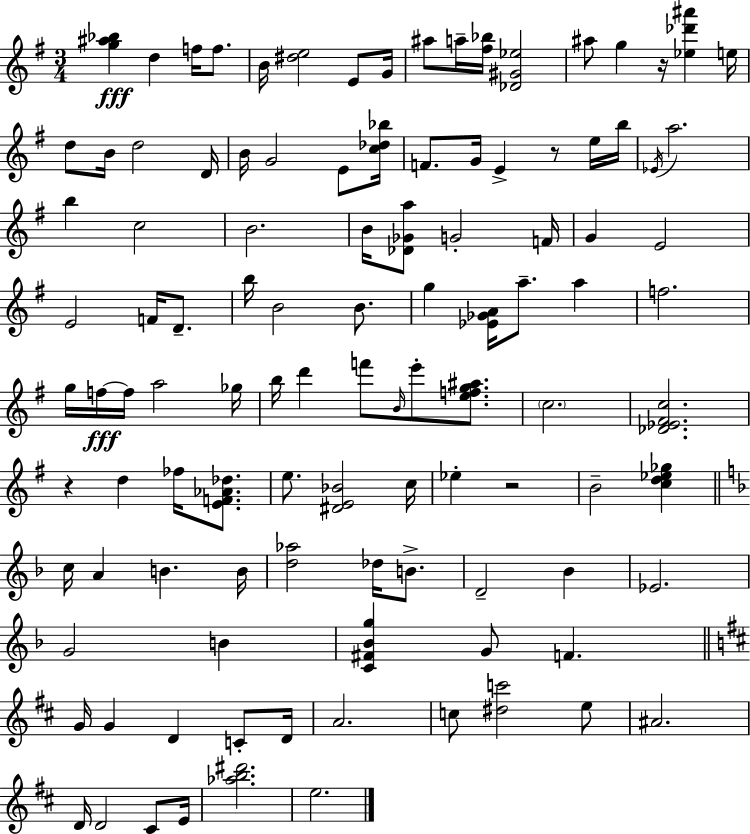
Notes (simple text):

[G5,A#5,Bb5]/q D5/q F5/s F5/e. B4/s [D#5,E5]/h E4/e G4/s A#5/e A5/s [F#5,Bb5]/s [Db4,G#4,Eb5]/h A#5/e G5/q R/s [Eb5,Db6,A#6]/q E5/s D5/e B4/s D5/h D4/s B4/s G4/h E4/e [C5,Db5,Bb5]/s F4/e. G4/s E4/q R/e E5/s B5/s {Eb4/s} A5/h. B5/q C5/h B4/h. B4/s [Db4,Gb4,A5]/e G4/h F4/s G4/q E4/h E4/h F4/s D4/e. B5/s B4/h B4/e. G5/q [Eb4,Gb4,A4]/s A5/e. A5/q F5/h. G5/s F5/s F5/s A5/h Gb5/s B5/s D6/q F6/e {B4/s} E6/e [E5,F5,G5,A#5]/e. C5/h. [Db4,Eb4,F#4,C5]/h. R/q D5/q Fb5/s [E4,F4,Ab4,Db5]/e. E5/e. [D#4,E4,Bb4]/h C5/s Eb5/q R/h B4/h [C5,D5,Eb5,Gb5]/q C5/s A4/q B4/q. B4/s [D5,Ab5]/h Db5/s B4/e. D4/h Bb4/q Eb4/h. G4/h B4/q [C4,F#4,Bb4,G5]/q G4/e F4/q. G4/s G4/q D4/q C4/e D4/s A4/h. C5/e [D#5,C6]/h E5/e A#4/h. D4/s D4/h C#4/e E4/s [Ab5,B5,D#6]/h. E5/h.